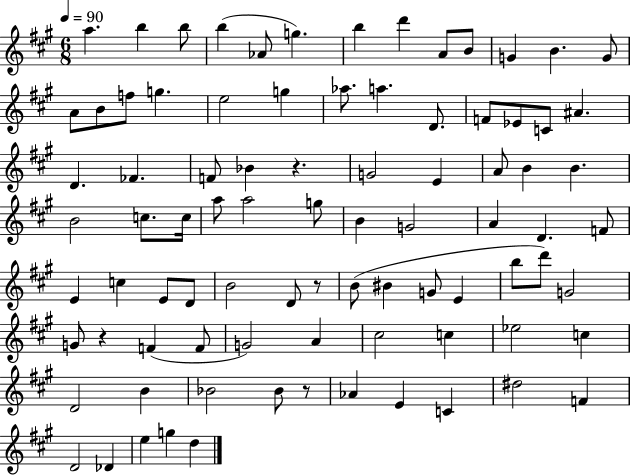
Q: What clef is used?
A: treble